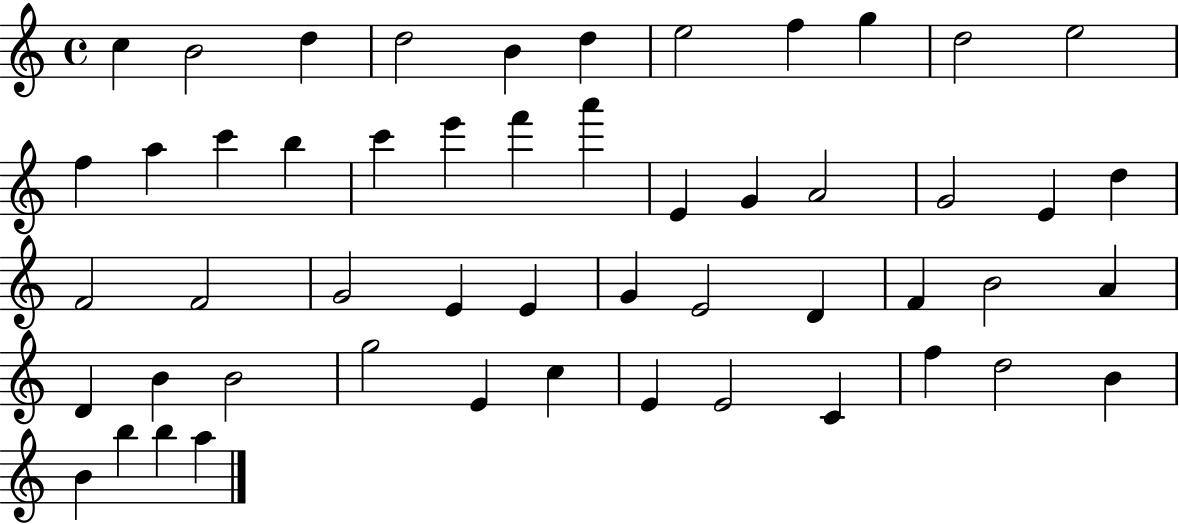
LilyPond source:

{
  \clef treble
  \time 4/4
  \defaultTimeSignature
  \key c \major
  c''4 b'2 d''4 | d''2 b'4 d''4 | e''2 f''4 g''4 | d''2 e''2 | \break f''4 a''4 c'''4 b''4 | c'''4 e'''4 f'''4 a'''4 | e'4 g'4 a'2 | g'2 e'4 d''4 | \break f'2 f'2 | g'2 e'4 e'4 | g'4 e'2 d'4 | f'4 b'2 a'4 | \break d'4 b'4 b'2 | g''2 e'4 c''4 | e'4 e'2 c'4 | f''4 d''2 b'4 | \break b'4 b''4 b''4 a''4 | \bar "|."
}